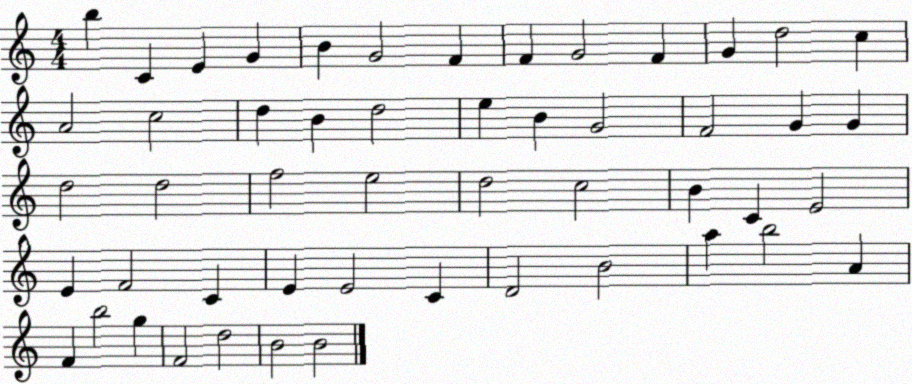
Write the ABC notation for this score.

X:1
T:
M:4/4
L:1/8
K:C
b2 C2 E2 G2 | B2 G4 F2 | F2 G4 F2 | G2 d4 c2 |
A4 c4 | d2 B2 d4 | e2 B2 G4 | F4 G2 G2 |
d4 d4 | f4 e4 | d4 c4 | B2 C2 E4 |
E2 F4 C2 | E2 E4 C2 | D4 B4 | a2 b4 A2 |
F2 b4 g2 | F4 d4 | B4 B4 |]